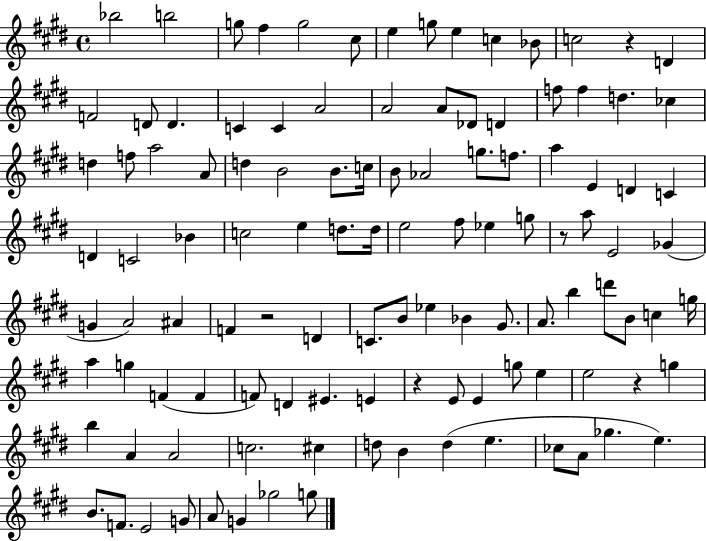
Bb5/h B5/h G5/e F#5/q G5/h C#5/e E5/q G5/e E5/q C5/q Bb4/e C5/h R/q D4/q F4/h D4/e D4/q. C4/q C4/q A4/h A4/h A4/e Db4/e D4/q F5/e F5/q D5/q. Cb5/q D5/q F5/e A5/h A4/e D5/q B4/h B4/e. C5/s B4/e Ab4/h G5/e. F5/e. A5/q E4/q D4/q C4/q D4/q C4/h Bb4/q C5/h E5/q D5/e. D5/s E5/h F#5/e Eb5/q G5/e R/e A5/e E4/h Gb4/q G4/q A4/h A#4/q F4/q R/h D4/q C4/e. B4/e Eb5/q Bb4/q G#4/e. A4/e. B5/q D6/e B4/e C5/q G5/s A5/q G5/q F4/q F4/q F4/e D4/q E#4/q. E4/q R/q E4/e E4/q G5/e E5/q E5/h R/q G5/q B5/q A4/q A4/h C5/h. C#5/q D5/e B4/q D5/q E5/q. Cb5/e A4/e Gb5/q. E5/q. B4/e. F4/e. E4/h G4/e A4/e G4/q Gb5/h G5/e